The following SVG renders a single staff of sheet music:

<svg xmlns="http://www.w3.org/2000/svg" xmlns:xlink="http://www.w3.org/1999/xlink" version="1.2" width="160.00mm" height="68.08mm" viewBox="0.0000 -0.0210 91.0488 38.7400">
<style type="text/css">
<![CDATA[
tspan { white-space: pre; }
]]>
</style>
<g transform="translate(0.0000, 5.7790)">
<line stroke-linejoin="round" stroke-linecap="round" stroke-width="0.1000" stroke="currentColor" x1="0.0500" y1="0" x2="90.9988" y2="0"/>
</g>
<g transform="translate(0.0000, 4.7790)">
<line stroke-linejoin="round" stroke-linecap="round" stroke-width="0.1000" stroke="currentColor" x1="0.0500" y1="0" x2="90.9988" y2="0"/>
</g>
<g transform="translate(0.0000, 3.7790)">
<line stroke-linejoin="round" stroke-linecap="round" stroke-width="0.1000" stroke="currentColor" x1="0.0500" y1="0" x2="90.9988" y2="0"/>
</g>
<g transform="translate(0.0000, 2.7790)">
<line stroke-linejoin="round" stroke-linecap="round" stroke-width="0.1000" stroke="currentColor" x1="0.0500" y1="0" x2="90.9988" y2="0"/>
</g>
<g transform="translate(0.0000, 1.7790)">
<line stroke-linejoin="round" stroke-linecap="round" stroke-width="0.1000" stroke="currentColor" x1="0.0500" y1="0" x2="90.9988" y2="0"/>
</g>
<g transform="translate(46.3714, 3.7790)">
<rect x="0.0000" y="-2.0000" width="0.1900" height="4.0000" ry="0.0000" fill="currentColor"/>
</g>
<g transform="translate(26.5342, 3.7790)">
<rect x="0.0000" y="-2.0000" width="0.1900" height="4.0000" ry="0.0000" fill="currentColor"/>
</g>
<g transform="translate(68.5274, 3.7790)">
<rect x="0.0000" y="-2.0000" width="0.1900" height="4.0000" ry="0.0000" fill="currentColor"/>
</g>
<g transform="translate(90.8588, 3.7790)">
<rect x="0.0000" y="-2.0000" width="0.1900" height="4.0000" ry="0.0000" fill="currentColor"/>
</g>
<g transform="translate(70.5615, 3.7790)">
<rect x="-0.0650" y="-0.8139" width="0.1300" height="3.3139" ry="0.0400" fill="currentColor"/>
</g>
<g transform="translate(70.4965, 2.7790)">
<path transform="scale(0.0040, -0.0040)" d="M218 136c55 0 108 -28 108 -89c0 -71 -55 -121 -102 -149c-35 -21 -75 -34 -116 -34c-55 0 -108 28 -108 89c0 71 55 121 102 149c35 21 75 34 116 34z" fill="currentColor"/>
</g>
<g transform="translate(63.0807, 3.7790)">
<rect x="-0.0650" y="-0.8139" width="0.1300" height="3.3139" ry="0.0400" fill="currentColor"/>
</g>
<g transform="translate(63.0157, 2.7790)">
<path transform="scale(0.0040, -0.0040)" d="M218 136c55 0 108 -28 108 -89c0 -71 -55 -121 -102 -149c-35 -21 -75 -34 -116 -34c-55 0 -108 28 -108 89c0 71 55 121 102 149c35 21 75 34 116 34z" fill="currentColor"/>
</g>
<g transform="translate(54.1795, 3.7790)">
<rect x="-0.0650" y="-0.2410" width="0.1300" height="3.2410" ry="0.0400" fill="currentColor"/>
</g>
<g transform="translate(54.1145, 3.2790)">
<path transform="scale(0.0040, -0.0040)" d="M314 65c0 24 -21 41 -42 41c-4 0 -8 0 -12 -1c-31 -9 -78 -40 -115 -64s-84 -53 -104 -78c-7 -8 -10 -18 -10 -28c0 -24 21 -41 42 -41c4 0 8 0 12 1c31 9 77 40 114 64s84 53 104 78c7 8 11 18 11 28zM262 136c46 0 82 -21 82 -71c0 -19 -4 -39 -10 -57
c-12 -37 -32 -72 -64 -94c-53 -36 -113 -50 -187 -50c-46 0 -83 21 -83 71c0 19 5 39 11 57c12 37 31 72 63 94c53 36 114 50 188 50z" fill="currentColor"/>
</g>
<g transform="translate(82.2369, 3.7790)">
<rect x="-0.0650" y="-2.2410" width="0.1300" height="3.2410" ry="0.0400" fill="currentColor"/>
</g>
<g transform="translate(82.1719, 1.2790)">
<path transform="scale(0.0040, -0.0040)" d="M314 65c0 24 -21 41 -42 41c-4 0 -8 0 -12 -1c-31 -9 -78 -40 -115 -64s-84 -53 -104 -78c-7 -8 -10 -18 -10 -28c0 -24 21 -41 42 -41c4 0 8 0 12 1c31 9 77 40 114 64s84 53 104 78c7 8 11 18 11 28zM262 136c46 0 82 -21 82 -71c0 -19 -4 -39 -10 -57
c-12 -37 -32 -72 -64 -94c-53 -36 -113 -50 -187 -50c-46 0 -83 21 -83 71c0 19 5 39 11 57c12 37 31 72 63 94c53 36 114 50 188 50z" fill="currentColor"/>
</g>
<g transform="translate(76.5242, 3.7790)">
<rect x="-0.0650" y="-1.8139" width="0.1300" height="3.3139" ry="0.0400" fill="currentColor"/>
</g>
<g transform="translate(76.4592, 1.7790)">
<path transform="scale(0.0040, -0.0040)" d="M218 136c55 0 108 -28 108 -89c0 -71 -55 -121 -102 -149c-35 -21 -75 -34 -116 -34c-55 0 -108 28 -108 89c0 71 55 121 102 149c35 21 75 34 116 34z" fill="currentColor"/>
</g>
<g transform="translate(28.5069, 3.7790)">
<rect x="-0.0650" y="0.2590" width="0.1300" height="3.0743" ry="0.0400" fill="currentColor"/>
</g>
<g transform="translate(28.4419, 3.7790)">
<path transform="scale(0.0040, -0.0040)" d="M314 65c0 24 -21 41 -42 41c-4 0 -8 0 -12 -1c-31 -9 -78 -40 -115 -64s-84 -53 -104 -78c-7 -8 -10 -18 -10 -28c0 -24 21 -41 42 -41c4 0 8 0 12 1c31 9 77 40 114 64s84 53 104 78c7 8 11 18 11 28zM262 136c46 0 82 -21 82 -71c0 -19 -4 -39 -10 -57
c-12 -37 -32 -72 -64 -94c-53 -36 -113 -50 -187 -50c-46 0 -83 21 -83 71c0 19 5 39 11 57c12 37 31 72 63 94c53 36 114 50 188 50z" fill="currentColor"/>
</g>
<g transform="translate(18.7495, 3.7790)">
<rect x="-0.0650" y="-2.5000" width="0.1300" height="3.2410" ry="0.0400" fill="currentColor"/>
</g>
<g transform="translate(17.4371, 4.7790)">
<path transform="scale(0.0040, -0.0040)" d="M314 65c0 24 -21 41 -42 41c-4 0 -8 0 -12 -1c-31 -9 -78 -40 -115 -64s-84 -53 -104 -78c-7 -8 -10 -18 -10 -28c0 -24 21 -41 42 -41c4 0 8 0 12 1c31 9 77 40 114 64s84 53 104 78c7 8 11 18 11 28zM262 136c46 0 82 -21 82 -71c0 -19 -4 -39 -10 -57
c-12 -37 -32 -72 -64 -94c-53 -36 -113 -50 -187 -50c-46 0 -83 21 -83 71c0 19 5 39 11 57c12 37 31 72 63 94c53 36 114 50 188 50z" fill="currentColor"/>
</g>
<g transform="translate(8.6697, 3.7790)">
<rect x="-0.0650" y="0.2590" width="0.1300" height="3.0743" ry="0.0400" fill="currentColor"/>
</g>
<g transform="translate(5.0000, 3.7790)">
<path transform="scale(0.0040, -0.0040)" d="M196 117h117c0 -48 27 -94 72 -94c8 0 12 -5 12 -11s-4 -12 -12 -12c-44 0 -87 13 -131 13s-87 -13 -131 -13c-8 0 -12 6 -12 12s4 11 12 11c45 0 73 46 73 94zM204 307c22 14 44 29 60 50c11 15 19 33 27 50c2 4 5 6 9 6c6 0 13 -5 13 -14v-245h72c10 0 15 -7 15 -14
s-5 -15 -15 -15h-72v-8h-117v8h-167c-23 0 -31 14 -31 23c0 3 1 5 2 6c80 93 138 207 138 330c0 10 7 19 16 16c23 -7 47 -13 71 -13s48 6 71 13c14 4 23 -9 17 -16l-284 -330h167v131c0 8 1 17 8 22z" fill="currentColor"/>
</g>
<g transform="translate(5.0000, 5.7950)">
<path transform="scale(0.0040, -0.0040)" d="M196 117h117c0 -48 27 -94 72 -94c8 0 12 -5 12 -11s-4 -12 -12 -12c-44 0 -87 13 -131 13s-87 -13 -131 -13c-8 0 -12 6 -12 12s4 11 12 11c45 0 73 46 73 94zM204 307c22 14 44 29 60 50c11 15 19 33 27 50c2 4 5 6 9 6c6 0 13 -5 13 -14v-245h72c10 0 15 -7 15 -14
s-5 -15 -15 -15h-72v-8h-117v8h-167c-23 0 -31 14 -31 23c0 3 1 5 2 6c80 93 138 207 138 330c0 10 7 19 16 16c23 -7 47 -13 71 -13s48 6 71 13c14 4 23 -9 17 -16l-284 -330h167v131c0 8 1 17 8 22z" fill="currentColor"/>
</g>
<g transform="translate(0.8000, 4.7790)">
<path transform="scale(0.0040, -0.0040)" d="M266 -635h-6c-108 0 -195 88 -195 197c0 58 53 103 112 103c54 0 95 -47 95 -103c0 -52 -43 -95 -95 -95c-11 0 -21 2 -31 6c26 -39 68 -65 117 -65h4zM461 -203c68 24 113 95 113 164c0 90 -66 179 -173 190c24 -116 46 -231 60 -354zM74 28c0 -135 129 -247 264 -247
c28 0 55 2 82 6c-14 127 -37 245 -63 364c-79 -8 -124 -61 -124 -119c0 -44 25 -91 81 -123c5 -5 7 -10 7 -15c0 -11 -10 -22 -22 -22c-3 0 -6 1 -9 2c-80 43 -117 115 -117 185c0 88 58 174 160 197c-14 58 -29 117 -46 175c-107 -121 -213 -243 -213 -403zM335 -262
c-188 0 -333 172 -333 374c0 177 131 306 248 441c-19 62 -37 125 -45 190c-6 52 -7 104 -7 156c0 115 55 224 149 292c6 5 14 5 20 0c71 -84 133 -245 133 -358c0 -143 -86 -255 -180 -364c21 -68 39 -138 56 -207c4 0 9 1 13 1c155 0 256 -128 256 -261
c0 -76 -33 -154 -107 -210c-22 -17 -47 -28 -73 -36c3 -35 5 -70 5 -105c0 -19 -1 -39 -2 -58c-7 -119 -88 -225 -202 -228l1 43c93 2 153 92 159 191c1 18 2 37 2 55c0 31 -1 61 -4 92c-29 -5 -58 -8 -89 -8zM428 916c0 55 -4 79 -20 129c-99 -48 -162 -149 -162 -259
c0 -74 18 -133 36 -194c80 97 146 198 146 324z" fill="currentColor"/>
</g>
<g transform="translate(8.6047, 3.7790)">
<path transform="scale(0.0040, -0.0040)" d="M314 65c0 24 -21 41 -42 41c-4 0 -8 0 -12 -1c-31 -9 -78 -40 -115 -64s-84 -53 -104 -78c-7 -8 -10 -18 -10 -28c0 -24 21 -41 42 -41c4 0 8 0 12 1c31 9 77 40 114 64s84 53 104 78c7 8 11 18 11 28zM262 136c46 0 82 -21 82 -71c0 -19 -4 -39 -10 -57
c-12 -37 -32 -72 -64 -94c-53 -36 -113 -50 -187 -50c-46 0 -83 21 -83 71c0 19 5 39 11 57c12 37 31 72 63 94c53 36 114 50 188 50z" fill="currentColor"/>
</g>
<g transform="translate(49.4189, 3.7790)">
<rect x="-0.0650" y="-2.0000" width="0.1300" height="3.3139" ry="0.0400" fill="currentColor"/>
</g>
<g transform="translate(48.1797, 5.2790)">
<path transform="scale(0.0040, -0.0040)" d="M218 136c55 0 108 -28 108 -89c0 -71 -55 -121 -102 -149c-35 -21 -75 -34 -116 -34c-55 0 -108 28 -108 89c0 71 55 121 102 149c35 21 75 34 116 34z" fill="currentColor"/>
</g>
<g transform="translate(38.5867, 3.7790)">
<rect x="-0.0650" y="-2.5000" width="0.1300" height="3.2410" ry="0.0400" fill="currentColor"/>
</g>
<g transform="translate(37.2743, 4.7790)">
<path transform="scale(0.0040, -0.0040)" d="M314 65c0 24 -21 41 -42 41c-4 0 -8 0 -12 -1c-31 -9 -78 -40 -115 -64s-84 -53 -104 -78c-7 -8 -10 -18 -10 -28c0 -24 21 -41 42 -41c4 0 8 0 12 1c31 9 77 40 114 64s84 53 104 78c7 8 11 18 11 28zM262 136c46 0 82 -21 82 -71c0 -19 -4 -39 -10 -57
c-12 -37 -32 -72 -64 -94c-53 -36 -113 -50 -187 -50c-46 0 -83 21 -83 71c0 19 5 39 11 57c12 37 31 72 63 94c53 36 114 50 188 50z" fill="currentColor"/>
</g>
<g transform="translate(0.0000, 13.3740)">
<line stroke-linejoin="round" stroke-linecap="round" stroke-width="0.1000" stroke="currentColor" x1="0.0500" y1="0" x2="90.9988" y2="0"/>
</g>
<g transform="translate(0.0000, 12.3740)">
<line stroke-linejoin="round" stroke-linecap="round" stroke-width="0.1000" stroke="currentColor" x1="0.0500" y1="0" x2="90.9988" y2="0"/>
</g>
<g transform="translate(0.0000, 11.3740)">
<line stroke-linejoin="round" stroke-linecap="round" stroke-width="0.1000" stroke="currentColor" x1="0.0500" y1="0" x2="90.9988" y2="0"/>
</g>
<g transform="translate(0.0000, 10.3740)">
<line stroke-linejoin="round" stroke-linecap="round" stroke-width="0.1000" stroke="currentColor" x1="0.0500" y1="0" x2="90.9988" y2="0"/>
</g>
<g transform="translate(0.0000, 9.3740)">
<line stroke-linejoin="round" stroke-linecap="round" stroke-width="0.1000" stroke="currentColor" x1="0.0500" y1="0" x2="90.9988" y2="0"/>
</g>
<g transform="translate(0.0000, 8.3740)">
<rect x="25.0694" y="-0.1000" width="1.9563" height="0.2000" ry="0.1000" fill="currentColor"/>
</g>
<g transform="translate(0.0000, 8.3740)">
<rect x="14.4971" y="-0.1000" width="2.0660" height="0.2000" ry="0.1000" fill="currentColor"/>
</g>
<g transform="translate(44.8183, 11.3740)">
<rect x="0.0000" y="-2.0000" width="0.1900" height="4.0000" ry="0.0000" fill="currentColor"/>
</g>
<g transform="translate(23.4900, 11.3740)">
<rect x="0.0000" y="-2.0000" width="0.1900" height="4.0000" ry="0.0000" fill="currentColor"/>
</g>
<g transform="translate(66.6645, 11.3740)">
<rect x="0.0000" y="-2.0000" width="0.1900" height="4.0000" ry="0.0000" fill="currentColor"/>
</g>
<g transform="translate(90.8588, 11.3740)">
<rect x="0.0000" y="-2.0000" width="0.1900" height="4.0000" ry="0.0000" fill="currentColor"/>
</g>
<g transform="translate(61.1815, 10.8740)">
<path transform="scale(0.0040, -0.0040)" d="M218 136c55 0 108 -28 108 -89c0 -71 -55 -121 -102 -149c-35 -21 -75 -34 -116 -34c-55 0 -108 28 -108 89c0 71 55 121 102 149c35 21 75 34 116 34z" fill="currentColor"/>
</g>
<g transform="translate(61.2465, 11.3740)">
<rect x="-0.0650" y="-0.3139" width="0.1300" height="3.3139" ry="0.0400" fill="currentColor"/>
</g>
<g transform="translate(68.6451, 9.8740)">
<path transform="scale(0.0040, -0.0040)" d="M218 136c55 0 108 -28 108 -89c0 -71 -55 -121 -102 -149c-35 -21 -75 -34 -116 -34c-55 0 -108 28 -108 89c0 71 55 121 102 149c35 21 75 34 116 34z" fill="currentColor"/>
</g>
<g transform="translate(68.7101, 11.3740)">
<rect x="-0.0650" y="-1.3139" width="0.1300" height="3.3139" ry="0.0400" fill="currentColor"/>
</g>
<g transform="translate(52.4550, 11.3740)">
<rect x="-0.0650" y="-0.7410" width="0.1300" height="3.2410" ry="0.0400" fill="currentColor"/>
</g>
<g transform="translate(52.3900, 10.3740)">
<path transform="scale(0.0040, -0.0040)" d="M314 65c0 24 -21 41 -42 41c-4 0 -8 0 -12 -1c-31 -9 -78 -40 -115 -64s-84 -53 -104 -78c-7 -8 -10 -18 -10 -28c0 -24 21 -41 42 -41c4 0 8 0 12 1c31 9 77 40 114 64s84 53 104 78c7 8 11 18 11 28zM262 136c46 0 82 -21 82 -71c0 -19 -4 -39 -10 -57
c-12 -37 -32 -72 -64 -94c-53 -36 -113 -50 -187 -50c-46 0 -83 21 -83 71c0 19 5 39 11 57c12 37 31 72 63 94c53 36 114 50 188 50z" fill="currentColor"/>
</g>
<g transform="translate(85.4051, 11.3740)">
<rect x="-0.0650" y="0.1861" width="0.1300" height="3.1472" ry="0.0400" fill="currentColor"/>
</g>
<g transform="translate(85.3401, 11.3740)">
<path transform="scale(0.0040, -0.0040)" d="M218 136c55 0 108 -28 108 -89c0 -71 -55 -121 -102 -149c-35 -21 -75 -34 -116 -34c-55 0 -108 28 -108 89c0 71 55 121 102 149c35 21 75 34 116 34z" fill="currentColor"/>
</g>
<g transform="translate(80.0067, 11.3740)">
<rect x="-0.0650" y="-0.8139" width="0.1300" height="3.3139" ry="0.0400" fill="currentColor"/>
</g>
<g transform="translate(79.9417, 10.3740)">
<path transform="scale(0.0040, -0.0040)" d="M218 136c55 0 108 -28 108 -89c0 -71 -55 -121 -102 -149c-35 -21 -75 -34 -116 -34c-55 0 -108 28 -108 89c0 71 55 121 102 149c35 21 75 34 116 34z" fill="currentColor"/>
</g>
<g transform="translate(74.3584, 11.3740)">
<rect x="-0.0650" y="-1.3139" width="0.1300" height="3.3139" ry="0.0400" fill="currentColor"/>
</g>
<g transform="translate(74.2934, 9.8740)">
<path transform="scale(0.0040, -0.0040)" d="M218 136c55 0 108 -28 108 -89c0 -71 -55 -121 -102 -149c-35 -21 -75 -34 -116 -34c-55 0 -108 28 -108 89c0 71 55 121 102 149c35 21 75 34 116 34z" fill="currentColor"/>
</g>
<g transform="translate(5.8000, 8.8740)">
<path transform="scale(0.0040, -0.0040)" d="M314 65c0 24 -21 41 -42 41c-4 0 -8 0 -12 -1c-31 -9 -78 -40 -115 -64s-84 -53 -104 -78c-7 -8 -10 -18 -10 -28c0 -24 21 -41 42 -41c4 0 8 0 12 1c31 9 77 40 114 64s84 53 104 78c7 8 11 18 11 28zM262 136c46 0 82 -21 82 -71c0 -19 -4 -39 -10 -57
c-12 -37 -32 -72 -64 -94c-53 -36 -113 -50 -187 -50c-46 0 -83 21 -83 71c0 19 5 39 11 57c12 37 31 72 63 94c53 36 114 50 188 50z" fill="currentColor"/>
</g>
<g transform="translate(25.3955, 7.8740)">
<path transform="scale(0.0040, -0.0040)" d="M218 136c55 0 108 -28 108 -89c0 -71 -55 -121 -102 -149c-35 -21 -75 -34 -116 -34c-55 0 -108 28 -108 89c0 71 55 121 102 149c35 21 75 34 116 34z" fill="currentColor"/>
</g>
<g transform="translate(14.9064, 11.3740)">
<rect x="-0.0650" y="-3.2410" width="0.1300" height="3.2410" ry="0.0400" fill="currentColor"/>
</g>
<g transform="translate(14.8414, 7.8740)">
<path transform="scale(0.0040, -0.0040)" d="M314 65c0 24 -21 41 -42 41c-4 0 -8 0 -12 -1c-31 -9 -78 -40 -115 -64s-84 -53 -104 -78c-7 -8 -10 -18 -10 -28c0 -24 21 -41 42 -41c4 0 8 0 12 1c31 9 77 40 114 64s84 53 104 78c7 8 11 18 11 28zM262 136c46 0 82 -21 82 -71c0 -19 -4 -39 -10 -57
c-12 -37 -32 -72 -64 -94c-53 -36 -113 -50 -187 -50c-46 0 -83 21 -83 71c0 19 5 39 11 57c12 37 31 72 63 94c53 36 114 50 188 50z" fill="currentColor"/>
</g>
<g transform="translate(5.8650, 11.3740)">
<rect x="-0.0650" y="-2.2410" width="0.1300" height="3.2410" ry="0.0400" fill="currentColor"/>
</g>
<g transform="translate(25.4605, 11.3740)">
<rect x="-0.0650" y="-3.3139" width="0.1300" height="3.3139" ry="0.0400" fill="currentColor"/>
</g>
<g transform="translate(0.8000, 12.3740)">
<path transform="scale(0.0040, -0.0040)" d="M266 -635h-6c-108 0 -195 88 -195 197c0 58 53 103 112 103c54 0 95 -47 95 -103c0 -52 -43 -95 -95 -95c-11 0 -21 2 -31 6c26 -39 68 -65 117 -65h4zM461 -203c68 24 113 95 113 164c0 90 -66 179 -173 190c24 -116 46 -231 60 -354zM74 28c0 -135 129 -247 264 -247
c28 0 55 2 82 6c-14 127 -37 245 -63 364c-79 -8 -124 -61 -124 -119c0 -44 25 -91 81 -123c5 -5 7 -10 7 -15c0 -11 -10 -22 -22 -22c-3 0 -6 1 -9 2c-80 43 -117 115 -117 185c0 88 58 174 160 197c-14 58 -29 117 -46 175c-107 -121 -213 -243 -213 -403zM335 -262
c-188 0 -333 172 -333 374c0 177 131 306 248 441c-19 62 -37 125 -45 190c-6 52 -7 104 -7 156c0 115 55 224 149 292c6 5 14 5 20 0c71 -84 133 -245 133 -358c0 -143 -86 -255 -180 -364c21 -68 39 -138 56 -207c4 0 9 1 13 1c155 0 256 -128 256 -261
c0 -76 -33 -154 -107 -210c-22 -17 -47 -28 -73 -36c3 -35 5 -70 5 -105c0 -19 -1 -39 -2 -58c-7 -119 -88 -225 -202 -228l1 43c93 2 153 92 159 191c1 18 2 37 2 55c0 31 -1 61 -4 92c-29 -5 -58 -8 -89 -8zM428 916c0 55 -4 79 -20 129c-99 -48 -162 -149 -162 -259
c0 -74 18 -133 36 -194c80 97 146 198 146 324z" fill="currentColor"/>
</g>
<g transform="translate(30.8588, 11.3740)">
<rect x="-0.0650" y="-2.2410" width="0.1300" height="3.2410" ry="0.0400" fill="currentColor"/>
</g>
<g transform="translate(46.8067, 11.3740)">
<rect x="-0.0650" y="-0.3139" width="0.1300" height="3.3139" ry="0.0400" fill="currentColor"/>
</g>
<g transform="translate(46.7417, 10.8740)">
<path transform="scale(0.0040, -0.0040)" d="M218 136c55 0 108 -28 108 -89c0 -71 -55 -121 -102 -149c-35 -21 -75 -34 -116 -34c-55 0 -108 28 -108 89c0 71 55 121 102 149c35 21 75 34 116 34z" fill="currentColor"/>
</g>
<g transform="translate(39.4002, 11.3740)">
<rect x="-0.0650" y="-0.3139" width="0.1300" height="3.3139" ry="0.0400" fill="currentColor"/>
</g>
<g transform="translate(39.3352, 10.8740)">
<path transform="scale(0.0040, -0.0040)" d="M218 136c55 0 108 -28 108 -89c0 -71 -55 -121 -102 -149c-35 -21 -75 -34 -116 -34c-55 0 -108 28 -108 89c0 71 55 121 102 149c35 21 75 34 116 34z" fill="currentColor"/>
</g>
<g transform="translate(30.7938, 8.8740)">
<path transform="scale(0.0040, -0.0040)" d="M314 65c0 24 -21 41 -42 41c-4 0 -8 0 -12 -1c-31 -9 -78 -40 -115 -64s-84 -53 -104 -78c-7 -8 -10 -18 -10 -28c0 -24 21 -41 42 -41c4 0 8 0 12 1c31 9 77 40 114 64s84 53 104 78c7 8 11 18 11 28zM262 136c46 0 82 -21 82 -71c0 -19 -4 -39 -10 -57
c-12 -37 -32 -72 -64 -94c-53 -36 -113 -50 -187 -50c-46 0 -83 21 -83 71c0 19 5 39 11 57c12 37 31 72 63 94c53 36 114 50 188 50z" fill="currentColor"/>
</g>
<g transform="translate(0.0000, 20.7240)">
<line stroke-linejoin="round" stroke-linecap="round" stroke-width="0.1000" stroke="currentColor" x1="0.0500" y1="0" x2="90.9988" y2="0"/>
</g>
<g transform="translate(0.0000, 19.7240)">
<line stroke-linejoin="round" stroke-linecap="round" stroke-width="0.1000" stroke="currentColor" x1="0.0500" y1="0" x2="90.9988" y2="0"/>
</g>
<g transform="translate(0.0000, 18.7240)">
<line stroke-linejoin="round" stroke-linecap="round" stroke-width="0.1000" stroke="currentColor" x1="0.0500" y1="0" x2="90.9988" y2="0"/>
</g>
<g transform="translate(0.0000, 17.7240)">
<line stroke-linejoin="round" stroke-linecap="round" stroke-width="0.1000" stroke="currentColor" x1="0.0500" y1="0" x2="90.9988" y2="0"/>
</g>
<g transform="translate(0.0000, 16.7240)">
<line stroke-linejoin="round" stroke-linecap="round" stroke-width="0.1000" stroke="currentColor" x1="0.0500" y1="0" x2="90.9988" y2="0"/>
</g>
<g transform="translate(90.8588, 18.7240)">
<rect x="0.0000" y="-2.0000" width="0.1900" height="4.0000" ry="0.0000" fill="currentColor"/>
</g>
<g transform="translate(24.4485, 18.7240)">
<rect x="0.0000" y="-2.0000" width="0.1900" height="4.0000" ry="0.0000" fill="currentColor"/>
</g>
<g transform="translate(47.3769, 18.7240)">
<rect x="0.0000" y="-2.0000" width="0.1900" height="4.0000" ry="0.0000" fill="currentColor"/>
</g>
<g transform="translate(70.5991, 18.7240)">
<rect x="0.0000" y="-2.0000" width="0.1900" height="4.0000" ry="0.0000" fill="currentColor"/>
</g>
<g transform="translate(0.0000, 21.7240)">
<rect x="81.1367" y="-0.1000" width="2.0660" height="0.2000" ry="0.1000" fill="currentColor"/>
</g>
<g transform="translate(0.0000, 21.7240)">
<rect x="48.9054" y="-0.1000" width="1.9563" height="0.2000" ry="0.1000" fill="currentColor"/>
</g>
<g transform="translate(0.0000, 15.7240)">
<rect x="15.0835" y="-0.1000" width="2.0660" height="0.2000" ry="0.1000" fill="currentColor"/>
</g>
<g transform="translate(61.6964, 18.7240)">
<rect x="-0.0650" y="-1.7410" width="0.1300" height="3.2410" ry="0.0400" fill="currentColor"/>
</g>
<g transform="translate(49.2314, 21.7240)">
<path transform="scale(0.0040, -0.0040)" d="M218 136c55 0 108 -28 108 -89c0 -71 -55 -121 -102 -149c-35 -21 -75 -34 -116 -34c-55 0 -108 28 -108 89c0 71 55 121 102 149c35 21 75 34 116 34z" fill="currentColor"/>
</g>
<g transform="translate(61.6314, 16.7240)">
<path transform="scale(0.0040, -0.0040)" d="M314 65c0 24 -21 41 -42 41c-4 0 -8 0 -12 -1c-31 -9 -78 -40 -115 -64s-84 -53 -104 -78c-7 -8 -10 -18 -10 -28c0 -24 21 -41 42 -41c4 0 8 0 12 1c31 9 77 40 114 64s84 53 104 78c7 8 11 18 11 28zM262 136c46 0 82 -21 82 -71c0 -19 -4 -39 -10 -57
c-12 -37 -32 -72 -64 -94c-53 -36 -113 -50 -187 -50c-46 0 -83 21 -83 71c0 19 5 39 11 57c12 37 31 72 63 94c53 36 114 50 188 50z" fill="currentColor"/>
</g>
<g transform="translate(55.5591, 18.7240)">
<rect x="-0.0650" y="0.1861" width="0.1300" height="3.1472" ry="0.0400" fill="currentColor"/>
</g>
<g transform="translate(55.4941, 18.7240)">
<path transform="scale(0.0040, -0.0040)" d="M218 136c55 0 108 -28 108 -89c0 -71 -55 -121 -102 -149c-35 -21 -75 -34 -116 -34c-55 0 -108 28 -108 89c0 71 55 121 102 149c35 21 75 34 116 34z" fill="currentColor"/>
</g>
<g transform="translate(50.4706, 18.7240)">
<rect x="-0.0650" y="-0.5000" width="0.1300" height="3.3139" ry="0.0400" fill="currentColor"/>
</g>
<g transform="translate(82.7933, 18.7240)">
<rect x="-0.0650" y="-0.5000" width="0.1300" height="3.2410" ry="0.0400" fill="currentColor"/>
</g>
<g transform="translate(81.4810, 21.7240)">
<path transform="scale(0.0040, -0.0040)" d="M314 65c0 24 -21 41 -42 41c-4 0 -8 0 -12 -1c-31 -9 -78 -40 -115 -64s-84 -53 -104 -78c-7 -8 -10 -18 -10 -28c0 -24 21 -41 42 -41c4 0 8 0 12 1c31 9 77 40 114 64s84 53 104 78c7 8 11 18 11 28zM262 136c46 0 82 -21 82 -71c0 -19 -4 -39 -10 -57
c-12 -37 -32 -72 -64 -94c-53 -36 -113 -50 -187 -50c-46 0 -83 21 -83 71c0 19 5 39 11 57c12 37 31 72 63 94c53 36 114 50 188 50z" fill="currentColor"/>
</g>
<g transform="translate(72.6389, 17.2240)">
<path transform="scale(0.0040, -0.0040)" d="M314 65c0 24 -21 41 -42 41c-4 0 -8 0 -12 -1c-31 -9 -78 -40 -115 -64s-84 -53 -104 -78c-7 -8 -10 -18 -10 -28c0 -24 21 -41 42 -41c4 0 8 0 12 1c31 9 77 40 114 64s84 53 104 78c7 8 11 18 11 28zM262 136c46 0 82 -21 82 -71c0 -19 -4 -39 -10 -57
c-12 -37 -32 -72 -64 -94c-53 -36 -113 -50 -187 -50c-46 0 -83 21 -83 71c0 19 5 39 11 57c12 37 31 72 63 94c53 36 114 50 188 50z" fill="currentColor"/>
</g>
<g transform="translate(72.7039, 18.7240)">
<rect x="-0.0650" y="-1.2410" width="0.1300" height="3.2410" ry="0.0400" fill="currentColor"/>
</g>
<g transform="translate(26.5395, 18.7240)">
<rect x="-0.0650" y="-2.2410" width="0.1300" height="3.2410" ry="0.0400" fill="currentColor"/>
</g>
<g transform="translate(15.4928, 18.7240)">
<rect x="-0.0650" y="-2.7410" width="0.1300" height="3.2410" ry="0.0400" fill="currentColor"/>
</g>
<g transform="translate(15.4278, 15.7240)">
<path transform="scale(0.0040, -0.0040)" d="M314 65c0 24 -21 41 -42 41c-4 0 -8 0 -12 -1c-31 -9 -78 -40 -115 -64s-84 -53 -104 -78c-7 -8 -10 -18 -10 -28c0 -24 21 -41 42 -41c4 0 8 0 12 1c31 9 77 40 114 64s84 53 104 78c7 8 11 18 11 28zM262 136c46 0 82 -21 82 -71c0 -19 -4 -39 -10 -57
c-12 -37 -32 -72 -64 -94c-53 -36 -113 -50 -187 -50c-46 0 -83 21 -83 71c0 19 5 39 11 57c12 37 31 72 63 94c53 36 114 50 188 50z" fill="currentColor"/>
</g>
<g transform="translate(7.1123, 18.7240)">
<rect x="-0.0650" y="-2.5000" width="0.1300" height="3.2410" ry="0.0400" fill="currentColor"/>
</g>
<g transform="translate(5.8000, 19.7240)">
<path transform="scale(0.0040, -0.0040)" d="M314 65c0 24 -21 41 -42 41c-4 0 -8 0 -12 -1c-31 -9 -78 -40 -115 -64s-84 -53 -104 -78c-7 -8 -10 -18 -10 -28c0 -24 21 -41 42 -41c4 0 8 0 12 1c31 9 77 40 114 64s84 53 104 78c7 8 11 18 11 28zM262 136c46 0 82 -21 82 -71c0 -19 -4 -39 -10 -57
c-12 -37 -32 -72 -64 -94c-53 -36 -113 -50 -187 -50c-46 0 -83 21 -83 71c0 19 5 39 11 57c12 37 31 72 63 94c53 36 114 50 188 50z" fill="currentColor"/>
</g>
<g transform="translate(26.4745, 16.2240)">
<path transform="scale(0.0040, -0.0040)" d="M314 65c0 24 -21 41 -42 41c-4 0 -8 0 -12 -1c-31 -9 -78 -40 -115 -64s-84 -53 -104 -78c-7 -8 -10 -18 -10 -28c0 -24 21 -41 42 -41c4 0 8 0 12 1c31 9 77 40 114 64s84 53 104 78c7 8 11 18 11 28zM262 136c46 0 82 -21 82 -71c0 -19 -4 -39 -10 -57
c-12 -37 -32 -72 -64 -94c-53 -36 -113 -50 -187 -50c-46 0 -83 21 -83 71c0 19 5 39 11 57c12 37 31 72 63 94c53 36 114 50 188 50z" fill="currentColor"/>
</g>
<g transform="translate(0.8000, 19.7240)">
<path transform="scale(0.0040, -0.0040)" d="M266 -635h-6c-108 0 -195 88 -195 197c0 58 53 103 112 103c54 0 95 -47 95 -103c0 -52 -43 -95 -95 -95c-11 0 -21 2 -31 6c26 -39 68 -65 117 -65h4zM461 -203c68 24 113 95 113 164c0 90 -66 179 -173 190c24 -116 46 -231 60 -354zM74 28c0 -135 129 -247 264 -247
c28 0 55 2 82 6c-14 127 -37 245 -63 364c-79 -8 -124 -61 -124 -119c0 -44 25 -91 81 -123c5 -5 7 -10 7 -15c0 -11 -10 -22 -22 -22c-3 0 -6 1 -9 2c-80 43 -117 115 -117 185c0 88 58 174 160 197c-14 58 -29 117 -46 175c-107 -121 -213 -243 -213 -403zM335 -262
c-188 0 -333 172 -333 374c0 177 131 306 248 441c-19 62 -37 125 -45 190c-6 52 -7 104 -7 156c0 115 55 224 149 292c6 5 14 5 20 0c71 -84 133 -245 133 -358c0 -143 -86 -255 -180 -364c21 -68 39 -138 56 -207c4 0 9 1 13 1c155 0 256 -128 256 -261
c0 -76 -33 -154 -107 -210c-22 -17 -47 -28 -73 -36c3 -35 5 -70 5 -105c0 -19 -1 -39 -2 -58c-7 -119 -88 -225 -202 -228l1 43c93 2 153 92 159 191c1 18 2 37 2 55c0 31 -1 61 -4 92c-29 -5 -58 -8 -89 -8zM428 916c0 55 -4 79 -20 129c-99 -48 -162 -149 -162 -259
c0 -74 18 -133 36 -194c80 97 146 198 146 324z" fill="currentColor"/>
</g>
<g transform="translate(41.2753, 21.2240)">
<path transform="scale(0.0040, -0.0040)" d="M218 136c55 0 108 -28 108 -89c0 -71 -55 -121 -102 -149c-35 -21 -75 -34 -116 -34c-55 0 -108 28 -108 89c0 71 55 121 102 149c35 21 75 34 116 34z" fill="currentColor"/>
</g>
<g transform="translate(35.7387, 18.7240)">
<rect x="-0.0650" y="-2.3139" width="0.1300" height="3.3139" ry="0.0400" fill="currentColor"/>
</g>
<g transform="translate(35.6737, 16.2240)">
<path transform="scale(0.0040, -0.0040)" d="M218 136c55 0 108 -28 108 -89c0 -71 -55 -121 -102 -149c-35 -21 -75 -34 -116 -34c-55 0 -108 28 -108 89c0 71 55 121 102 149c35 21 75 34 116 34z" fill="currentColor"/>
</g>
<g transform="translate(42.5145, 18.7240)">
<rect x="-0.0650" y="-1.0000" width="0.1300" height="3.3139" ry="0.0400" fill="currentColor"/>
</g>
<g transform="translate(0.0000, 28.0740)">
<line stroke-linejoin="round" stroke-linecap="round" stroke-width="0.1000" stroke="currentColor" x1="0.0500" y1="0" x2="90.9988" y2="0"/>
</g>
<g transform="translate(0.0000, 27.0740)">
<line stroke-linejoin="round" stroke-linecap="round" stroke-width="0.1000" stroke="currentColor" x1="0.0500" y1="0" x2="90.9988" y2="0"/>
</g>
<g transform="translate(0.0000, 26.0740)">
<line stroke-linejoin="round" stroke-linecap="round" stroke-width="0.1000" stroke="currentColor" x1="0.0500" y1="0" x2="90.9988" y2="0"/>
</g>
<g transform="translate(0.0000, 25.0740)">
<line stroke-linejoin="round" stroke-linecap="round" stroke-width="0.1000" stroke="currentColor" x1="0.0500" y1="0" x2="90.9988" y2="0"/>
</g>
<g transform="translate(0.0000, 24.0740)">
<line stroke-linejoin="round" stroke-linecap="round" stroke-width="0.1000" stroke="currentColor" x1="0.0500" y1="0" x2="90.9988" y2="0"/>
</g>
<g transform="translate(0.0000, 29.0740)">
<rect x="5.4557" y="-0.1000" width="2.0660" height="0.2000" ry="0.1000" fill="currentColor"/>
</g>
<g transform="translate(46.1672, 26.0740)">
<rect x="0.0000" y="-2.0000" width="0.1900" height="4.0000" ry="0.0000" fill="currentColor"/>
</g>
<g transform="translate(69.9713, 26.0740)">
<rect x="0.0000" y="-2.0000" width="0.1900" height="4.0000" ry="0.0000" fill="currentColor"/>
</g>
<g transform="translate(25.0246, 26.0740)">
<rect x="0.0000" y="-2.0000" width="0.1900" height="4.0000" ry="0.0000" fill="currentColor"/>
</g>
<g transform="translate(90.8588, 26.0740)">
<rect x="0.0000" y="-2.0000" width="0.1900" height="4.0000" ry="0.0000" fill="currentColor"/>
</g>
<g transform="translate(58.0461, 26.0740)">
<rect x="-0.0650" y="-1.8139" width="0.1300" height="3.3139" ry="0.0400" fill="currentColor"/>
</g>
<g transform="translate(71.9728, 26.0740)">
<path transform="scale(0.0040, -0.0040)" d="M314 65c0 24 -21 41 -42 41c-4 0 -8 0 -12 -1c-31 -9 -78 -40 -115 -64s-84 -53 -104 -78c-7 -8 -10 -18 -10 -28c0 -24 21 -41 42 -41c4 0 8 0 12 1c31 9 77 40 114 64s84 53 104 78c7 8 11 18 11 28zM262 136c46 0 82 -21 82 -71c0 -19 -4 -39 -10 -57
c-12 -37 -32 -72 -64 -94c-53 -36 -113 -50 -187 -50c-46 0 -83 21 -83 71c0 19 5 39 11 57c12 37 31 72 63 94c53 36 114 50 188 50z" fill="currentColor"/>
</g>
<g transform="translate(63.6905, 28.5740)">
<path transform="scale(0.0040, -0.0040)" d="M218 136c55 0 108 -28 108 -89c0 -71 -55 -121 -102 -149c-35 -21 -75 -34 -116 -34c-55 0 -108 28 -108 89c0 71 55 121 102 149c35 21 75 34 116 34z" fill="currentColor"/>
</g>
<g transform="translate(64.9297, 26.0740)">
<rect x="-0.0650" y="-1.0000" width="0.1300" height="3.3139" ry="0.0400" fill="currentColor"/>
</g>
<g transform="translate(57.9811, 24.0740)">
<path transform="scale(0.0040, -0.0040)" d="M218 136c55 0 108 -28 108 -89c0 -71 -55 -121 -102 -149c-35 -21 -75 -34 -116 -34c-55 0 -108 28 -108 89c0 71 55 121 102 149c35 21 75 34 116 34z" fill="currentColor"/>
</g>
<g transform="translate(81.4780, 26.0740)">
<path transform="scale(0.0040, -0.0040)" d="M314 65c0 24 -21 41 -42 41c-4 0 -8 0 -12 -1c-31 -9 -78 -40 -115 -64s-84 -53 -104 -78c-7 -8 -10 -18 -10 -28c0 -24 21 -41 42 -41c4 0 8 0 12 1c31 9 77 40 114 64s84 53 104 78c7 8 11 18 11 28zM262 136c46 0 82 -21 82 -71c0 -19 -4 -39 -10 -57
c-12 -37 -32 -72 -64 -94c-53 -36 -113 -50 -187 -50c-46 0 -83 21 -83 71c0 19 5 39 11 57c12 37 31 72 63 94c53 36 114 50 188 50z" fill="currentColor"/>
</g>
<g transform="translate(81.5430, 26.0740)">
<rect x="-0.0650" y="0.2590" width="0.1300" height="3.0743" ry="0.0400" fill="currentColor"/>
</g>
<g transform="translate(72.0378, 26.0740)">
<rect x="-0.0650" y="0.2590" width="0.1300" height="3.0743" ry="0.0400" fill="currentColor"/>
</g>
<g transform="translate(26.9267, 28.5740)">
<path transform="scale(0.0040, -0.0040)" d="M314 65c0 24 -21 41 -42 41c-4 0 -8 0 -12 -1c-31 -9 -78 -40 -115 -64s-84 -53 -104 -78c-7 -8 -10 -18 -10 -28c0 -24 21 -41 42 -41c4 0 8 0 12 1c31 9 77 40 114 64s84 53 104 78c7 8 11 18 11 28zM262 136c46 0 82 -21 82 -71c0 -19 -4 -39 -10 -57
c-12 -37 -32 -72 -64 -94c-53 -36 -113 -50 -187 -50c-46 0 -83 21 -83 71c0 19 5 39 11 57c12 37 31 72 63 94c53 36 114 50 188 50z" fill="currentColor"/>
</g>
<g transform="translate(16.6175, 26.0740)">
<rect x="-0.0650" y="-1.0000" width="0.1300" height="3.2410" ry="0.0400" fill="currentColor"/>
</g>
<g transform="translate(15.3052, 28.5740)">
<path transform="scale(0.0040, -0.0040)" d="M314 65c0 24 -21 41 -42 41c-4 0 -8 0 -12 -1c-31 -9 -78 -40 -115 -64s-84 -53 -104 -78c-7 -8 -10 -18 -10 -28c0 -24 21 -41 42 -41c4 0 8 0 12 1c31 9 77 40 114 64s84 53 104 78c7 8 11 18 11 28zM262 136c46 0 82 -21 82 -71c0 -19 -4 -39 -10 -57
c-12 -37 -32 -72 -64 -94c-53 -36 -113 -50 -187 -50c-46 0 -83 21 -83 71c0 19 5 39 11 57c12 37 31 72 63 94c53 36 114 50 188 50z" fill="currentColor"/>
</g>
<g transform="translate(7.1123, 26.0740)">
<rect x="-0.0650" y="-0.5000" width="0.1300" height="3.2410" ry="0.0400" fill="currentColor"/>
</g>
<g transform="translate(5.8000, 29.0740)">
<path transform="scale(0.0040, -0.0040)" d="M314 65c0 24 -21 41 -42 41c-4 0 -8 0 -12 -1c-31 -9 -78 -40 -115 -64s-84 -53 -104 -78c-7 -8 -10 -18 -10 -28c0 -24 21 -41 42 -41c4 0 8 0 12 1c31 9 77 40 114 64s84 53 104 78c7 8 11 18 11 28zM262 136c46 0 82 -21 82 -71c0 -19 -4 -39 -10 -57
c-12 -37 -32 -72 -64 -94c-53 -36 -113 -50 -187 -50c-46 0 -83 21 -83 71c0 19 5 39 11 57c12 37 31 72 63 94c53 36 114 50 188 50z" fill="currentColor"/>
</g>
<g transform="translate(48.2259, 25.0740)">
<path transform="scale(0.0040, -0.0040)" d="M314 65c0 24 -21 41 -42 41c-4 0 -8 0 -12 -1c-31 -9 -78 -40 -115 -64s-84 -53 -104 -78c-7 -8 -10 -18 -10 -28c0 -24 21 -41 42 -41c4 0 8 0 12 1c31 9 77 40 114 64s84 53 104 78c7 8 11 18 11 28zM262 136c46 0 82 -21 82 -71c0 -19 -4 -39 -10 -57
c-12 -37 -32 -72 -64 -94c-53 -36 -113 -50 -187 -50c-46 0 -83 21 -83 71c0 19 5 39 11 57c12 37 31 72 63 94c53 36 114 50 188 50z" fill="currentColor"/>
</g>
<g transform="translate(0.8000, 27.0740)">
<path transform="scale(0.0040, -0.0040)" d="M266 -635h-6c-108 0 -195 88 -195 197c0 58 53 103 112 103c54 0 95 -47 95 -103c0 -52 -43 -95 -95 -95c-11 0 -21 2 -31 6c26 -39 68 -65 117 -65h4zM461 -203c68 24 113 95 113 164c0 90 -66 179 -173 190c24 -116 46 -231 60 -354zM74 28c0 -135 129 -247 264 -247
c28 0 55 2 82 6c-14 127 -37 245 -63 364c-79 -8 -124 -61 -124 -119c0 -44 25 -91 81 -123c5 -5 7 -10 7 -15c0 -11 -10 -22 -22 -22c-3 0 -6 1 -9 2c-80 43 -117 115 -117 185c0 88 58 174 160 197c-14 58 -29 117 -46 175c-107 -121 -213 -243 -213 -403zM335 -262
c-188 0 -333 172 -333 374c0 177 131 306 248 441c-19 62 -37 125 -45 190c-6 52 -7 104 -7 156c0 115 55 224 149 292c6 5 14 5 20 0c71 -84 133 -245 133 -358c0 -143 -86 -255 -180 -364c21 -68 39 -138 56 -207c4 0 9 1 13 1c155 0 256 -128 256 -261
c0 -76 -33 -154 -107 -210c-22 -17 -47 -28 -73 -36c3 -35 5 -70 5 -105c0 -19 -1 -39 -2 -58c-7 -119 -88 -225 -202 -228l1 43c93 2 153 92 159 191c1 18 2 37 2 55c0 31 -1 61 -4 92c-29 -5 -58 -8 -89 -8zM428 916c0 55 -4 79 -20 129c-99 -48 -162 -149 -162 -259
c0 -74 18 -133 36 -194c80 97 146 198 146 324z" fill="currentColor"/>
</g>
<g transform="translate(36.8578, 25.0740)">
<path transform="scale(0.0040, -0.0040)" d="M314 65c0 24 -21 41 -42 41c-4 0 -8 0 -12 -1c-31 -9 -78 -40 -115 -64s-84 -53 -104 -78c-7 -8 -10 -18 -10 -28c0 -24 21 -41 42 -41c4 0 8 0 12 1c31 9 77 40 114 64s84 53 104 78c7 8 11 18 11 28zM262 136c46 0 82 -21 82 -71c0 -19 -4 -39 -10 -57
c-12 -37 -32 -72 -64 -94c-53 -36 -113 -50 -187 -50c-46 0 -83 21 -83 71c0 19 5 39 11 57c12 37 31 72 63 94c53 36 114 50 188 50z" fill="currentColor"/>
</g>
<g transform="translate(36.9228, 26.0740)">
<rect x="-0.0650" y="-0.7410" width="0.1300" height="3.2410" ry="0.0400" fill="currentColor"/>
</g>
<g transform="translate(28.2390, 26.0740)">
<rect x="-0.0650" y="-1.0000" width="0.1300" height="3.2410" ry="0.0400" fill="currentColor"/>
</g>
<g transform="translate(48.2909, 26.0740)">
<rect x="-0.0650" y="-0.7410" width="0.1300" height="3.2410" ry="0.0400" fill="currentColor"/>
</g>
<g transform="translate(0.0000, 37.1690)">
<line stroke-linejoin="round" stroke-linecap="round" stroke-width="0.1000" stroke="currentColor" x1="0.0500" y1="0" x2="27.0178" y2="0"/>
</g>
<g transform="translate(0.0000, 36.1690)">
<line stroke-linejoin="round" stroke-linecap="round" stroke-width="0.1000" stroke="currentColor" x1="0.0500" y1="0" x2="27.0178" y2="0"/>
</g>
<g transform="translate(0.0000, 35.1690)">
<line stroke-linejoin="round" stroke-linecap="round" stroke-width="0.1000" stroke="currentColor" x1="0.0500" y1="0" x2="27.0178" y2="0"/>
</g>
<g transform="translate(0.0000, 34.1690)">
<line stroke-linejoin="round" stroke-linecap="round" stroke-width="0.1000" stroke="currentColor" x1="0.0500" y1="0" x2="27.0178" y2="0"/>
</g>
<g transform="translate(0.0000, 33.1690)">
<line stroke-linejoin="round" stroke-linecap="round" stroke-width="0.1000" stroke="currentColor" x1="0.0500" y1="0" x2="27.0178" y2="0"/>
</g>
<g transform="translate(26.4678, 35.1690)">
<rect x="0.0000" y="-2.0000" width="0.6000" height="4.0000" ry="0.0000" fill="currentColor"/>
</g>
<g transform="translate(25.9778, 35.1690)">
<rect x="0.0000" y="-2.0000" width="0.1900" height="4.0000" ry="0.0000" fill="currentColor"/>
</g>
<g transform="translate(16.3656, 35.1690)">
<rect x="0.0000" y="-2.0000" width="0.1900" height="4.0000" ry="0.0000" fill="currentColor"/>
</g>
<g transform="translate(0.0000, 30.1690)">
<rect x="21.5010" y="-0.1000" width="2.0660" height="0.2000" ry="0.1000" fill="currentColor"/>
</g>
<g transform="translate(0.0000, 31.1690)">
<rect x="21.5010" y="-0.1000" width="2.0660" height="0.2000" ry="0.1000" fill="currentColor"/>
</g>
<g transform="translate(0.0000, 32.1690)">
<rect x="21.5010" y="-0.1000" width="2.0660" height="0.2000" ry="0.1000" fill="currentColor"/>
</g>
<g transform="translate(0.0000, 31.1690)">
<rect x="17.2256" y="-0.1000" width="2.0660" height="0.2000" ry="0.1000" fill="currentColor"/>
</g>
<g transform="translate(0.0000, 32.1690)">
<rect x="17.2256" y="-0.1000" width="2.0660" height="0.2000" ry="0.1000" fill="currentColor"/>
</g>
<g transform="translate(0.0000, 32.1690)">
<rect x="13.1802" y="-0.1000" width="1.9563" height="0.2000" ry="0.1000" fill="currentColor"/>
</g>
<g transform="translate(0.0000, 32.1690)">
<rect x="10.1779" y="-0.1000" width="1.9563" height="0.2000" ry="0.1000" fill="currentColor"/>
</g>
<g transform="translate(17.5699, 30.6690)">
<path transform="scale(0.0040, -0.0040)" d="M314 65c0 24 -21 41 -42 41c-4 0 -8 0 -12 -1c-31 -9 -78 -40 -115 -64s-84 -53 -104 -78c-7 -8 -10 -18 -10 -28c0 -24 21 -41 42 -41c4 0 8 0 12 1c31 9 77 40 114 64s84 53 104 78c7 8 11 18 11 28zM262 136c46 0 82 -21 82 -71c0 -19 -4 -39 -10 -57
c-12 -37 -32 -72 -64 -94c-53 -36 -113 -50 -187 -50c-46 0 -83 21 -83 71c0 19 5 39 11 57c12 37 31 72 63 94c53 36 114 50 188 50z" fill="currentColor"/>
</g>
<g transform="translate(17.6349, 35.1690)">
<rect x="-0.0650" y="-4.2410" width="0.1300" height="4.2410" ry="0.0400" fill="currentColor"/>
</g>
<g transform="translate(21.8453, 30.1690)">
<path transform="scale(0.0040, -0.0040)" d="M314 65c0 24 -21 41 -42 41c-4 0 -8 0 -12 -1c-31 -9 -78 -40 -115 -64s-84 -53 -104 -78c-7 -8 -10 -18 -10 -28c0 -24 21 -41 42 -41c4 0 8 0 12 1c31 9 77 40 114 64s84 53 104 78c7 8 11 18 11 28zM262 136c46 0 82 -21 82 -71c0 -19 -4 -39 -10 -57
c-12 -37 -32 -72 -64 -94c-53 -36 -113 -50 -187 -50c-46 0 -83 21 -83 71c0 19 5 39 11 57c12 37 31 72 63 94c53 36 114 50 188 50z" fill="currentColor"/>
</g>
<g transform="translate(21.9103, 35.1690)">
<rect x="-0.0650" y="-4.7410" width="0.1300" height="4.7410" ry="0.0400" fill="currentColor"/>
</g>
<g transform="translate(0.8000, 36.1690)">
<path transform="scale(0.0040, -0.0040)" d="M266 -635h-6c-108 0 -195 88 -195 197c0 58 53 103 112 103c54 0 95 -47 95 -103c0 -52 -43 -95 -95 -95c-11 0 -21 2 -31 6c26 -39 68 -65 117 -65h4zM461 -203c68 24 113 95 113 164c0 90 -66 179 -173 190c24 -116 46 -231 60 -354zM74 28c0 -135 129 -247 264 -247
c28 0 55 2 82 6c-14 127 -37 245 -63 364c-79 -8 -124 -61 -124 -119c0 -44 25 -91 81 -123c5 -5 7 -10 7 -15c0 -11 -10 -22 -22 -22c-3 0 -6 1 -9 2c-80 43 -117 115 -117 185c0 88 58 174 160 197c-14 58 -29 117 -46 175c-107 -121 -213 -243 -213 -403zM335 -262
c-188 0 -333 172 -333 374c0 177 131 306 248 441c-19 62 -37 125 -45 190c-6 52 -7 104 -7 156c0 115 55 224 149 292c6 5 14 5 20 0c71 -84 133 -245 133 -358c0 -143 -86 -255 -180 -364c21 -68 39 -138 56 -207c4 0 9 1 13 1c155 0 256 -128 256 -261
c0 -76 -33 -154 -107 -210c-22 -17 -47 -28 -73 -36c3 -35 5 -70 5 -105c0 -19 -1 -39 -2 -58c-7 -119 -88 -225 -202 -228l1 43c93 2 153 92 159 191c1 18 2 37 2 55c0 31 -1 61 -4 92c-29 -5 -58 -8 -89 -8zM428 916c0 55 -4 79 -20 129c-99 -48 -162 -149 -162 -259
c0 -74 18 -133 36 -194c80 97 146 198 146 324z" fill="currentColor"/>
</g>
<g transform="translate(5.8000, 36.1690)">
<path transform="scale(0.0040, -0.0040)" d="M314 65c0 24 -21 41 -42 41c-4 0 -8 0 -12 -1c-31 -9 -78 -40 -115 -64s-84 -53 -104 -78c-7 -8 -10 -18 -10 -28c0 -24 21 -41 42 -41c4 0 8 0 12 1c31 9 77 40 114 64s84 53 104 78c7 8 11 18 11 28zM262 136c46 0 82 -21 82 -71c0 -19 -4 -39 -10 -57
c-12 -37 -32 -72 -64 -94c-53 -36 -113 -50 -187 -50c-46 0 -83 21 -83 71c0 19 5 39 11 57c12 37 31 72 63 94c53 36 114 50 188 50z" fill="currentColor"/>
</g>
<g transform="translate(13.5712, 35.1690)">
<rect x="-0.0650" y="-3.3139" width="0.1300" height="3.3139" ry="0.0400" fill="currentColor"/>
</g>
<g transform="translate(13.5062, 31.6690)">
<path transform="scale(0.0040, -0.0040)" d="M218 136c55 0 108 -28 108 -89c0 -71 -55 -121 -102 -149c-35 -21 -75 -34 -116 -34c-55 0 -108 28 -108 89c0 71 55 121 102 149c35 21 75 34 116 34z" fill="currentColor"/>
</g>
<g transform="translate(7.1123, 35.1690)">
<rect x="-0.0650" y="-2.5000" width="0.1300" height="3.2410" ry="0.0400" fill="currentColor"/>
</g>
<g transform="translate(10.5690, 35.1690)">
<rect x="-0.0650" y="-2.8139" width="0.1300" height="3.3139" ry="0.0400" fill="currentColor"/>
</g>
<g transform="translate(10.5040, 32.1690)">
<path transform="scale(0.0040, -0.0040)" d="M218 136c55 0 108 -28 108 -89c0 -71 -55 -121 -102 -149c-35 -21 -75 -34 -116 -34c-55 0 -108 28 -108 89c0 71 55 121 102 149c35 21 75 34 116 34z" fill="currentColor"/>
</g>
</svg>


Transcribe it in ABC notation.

X:1
T:
M:4/4
L:1/8
K:C
B4 G4 | B4 G4 | F2 c4 d2 | d2 f2 g4 |
g4 b4 | b2 g4 c2 | c2 d4 c2 | e2 e2 d2 B2 |
G4 a4 | g4 g2 D2 | C2 B2 f4 | e4 C4 |
C4 D4 | D4 d4 | d4 f2 D2 | B4 B4 |
G4 a2 b2 | d'4 e'4 |]